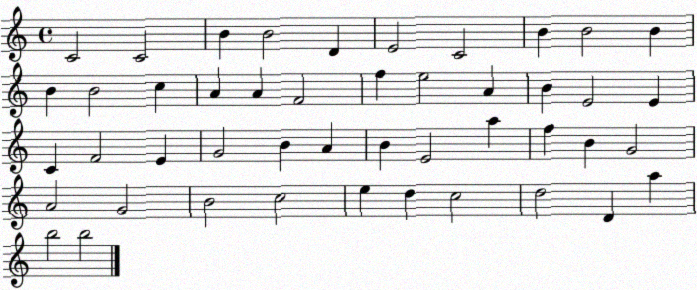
X:1
T:
M:C
L:1/8
K:C
C4 C4 | B2 B4 D2 | E4 C4 | B2 B4 B2 |
B2 B4 c2 | A2 A2 F4 | f2 e4 A2 | B2 E4 E2 |
C2 F4 E2 | G4 B2 A2 | B2 E4 a2 | f2 B2 G4 |
A4 G4 | B4 c4 | e2 d2 c4 | d4 D2 a2 |
b4 b4 |]